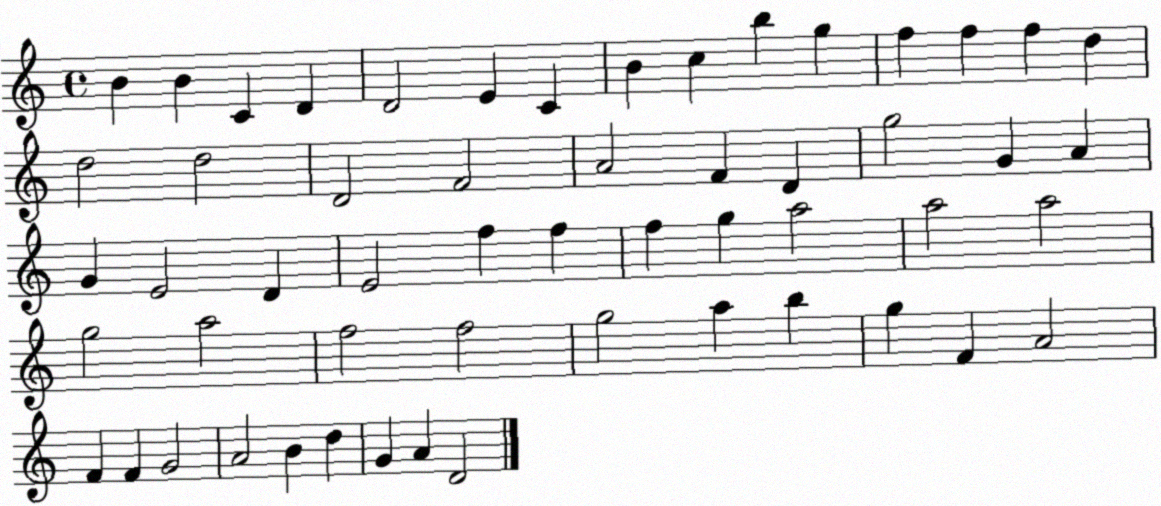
X:1
T:
M:C
L:1/8
K:C
B2 B2 C2 D2 | D4 E2 C2 | B2 c2 b2 g2 | f2 f2 f2 d2 |
d4 d4 | D4 F4 | A4 F2 D2 | g4 G2 A2 |
G2 E4 D2 | E4 f2 f2 | f2 g2 a4 | a4 a4 |
g4 a4 | f4 f4 | g4 a2 b2 | g2 F2 A4 |
F2 F2 G4 | A4 B2 d2 | G2 A2 D4 |]